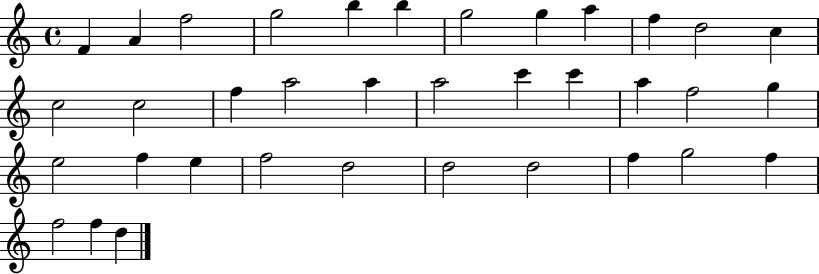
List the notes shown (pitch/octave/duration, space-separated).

F4/q A4/q F5/h G5/h B5/q B5/q G5/h G5/q A5/q F5/q D5/h C5/q C5/h C5/h F5/q A5/h A5/q A5/h C6/q C6/q A5/q F5/h G5/q E5/h F5/q E5/q F5/h D5/h D5/h D5/h F5/q G5/h F5/q F5/h F5/q D5/q